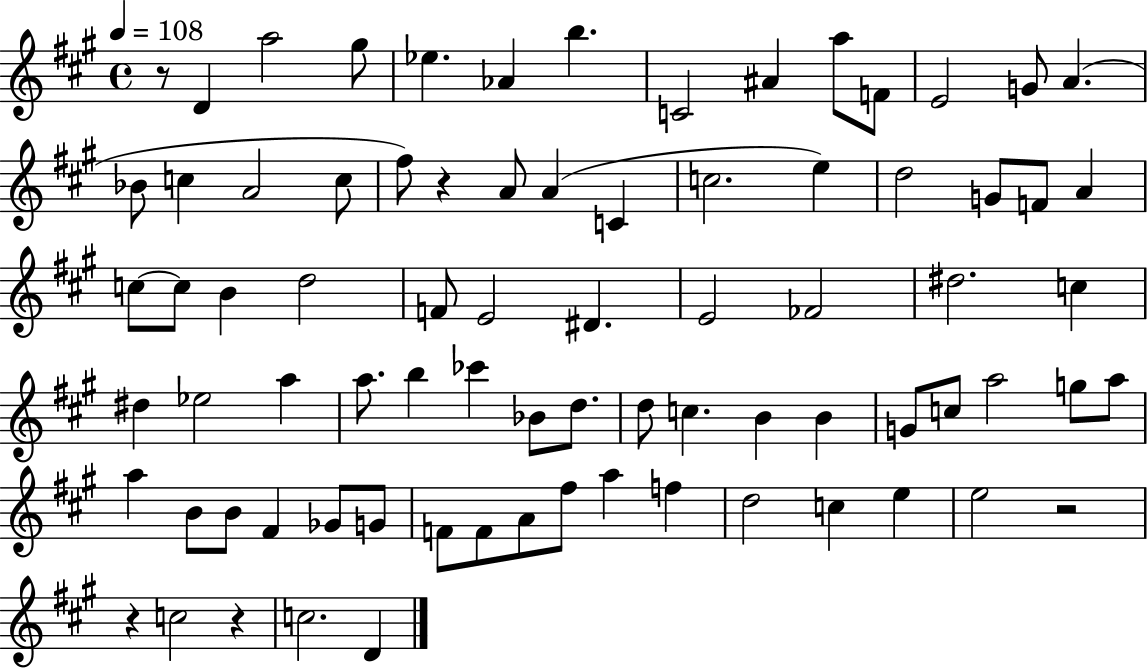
X:1
T:
M:C
L:1/8
Q:1/4=108
K:A
z D2 a4 g | _e3 _A2 b3 | =C4 ^A2 =a =F | E4 =G (A3 |
_B =c2 A4 =c | f) z2 A (A2 =C2 | =c6 e2) | d4 =G =F A2 |
=c- =c B2 d4 | =F E4 ^D3 | E4 _F4 | ^d6 =c2 |
^d2 _e4 a2 | a3/2 b2 _c'2 _B d3/2 | d =c3 B2 B2 | =G =c a4 =g a |
a2 B B F2 _G =G | =F =F A ^f a2 =f2 | d4 =c2 e2 | e4 z4 |
z2 =c4 z2 | =c6 D2 |]